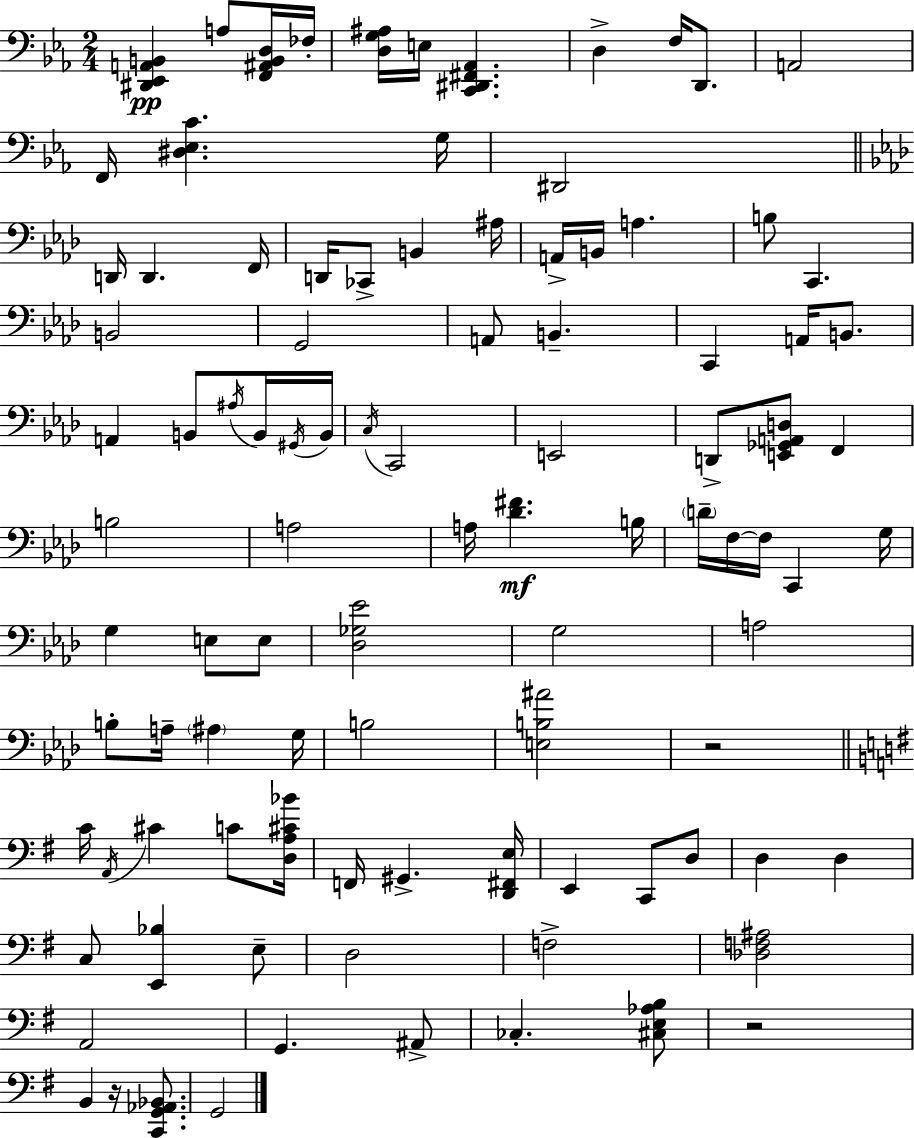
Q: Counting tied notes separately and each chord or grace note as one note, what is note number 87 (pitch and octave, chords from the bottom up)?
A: [Db3,F3,A#3]